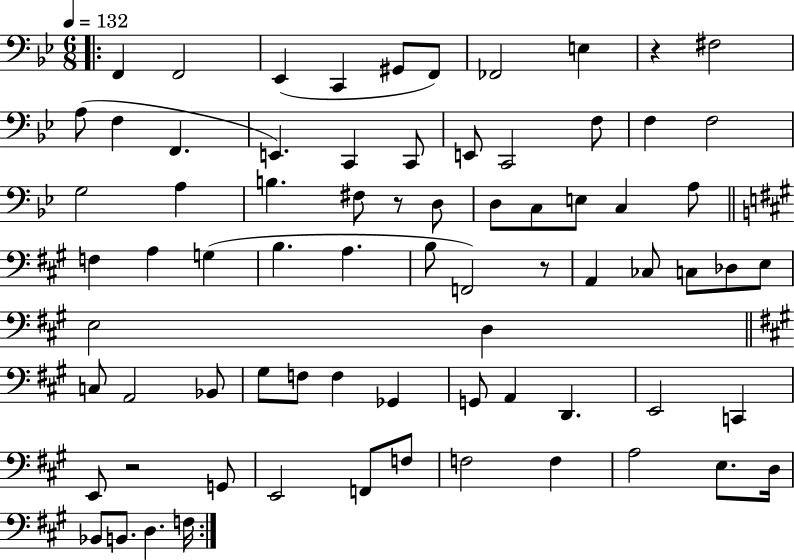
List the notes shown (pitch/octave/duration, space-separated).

F2/q F2/h Eb2/q C2/q G#2/e F2/e Fb2/h E3/q R/q F#3/h A3/e F3/q F2/q. E2/q. C2/q C2/e E2/e C2/h F3/e F3/q F3/h G3/h A3/q B3/q. F#3/e R/e D3/e D3/e C3/e E3/e C3/q A3/e F3/q A3/q G3/q B3/q. A3/q. B3/e F2/h R/e A2/q Cb3/e C3/e Db3/e E3/e E3/h D3/q C3/e A2/h Bb2/e G#3/e F3/e F3/q Gb2/q G2/e A2/q D2/q. E2/h C2/q E2/e R/h G2/e E2/h F2/e F3/e F3/h F3/q A3/h E3/e. D3/s Bb2/e B2/e. D3/q. F3/s